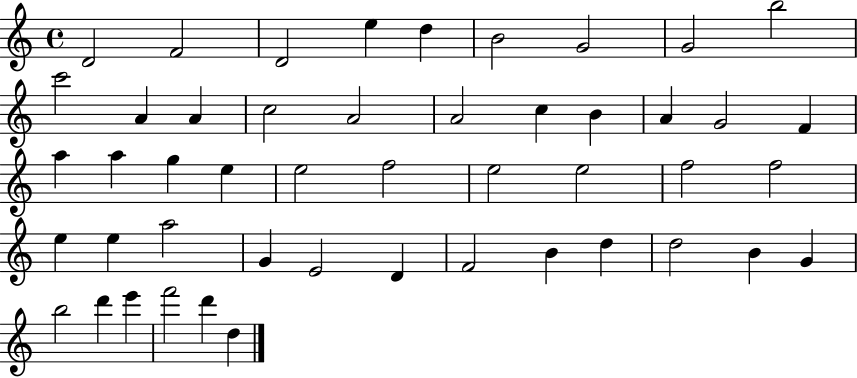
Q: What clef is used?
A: treble